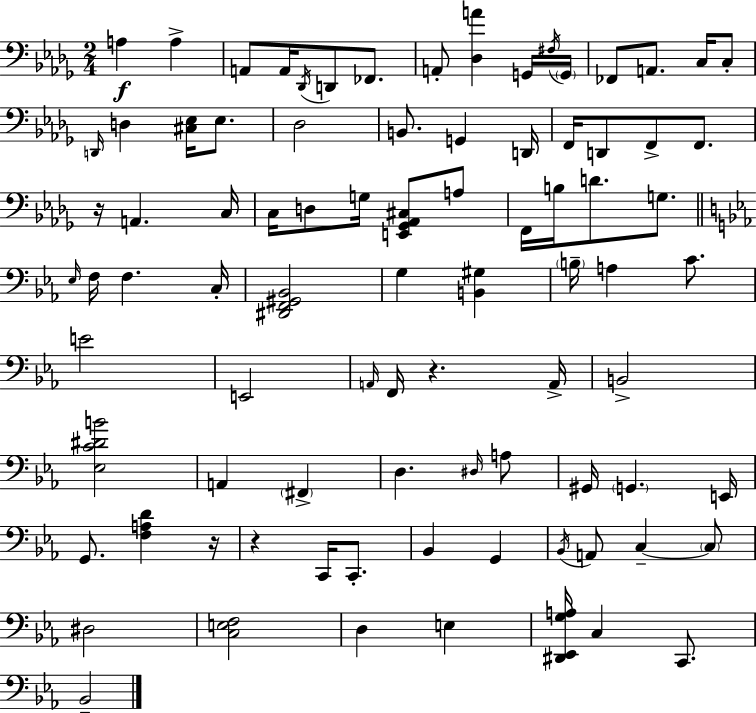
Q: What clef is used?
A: bass